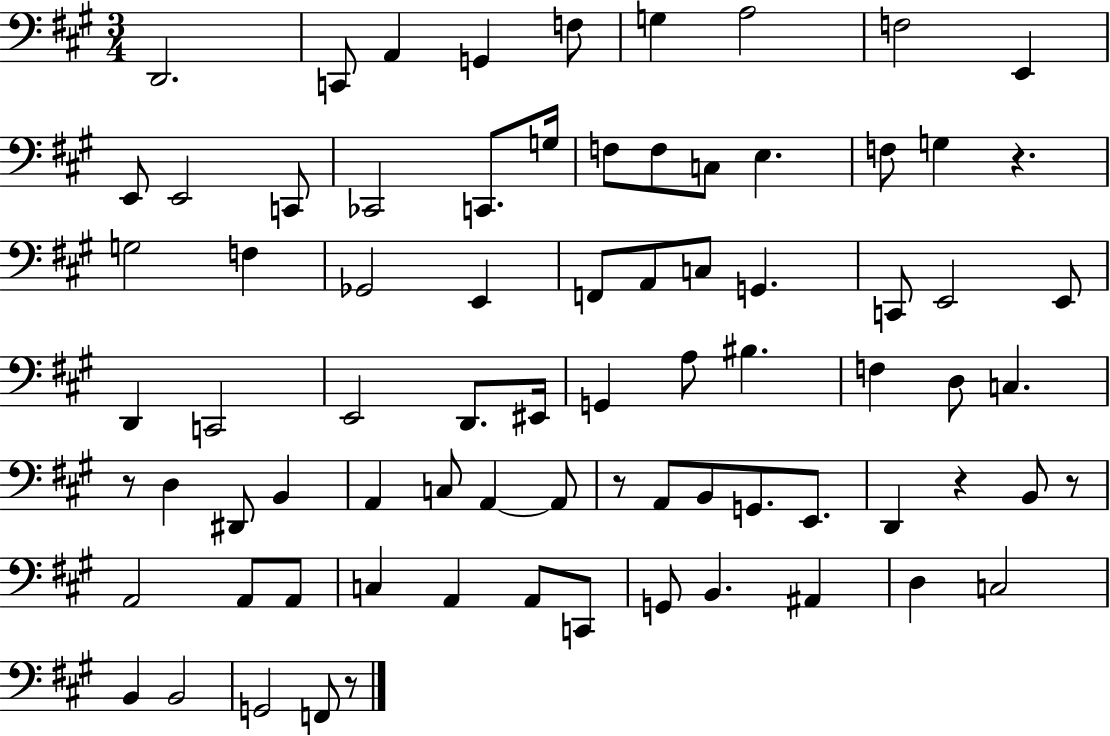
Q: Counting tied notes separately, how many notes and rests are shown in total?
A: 78